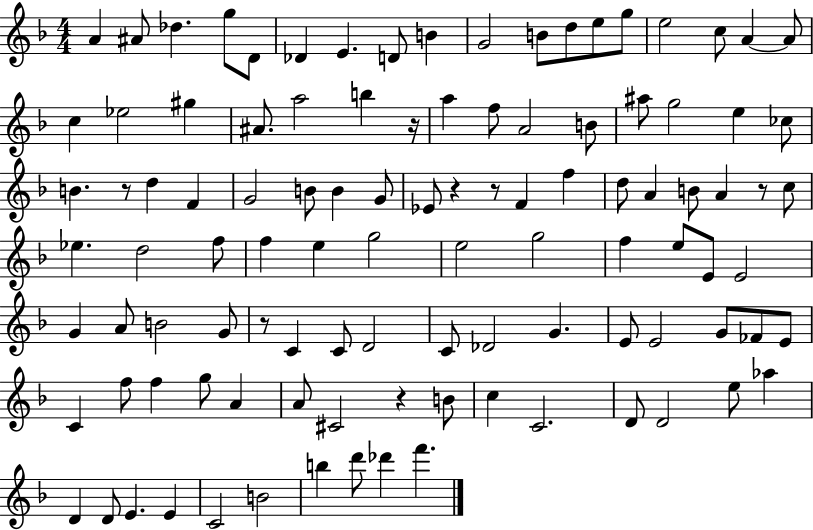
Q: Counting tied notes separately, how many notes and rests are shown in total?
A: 105